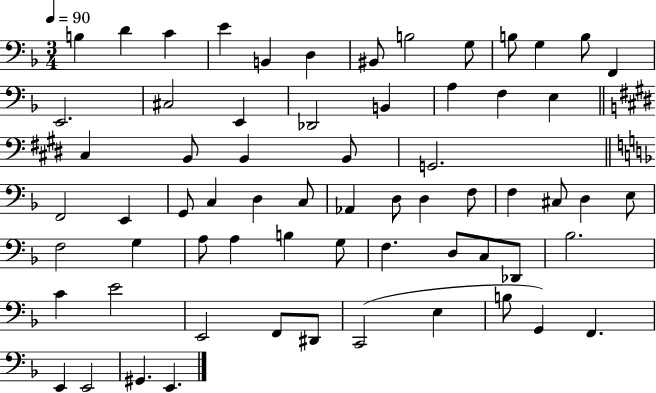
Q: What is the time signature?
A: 3/4